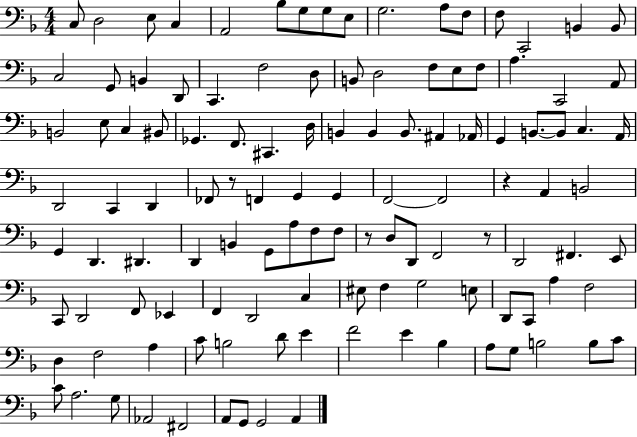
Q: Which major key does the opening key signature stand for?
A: F major